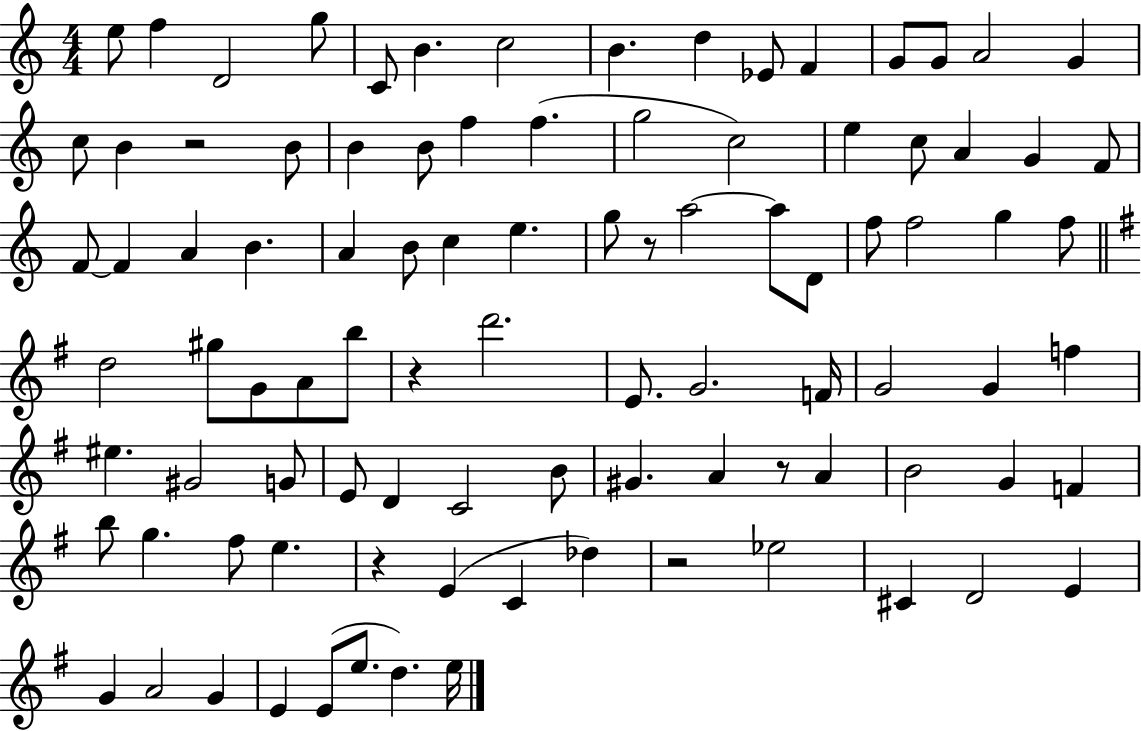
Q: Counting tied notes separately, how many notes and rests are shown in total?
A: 95